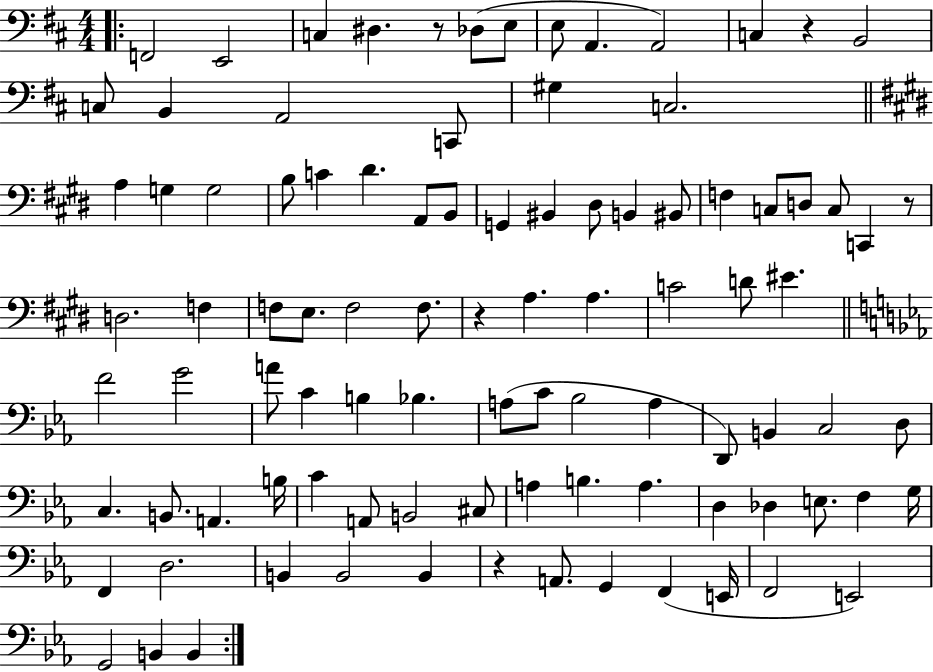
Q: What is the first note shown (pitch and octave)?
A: F2